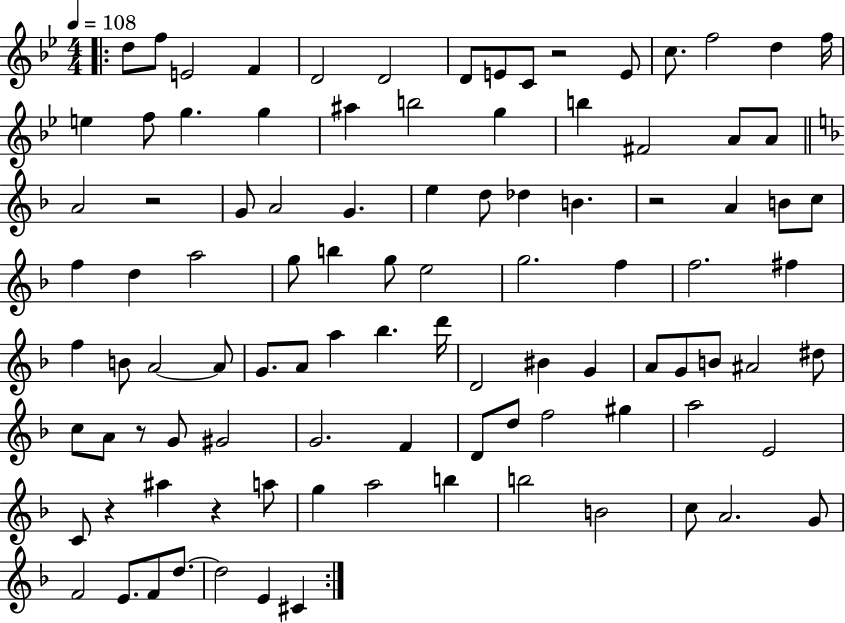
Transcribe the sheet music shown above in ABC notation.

X:1
T:
M:4/4
L:1/8
Q:1/4=108
K:Bb
|: d f =E4 F2 | D4 D4 | D =E C z4 =E | c3/2 f4 d2 f/2 |
=e2 f g3 g2 | ^a2 =b4 g2 | =b2 ^F4 A A ||
K:Dm
A4 z4 | G A4 G3 | e2 d _d2 =B3 | z4 A2 =B c |
f2 d2 a4 | g =b2 g e4 | g6 f2 | f6 ^f2 |
f2 =B A4- A | G3/2 A a2 b3 d'/2 | D4 ^B2 G2 | A G =B ^A4 ^d |
c A z G ^G4 | G6 F2 | D d f4 ^g2 | a4 E4 |
C z2 ^a2 z2 =a | g2 a4 =b2 | =b4 =B4 | c A6 G |
F4 E3/2 F d3/2- | d4 E2 ^C2 :|